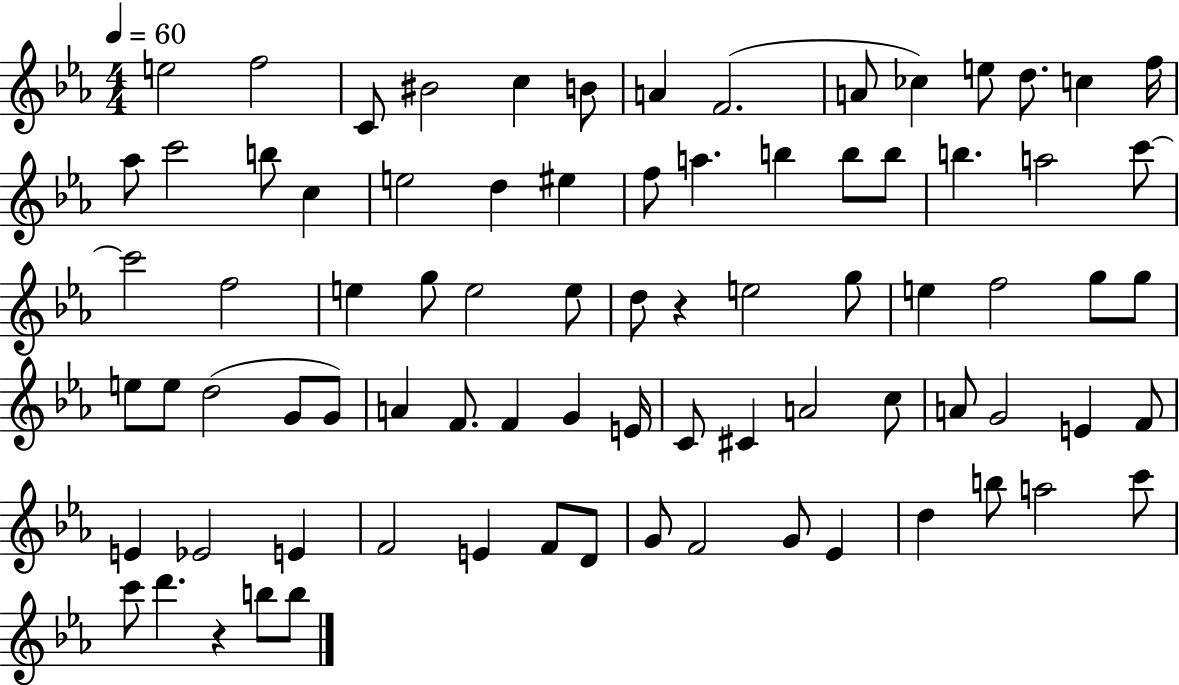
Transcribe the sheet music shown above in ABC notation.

X:1
T:
M:4/4
L:1/8
Q:1/4=60
K:Eb
=e4 f4 | C ^B4 c2 =B | =A2 (F6 | =A _c2) =e d3/2 =c2 f/2 |
a c'4 =b c2 | =e4 d2 ^e2 | f =a3 =b2 =b =b | =b3 =a4 c'- |
c'4 f4 | =e2 g =e4 =e | d z2 =e4 g | =e2 f4 g g |
=e =e (d4 G G) | =A2 F3/2 F2 G2 =E/2 | C ^C2 =A4 =c | =A G4 =E2 F |
=E2 _E4 =E2 | F4 =E2 F D | G F4 G E2 | d2 =b =a4 c' |
c' d'3 z2 =b =b |]